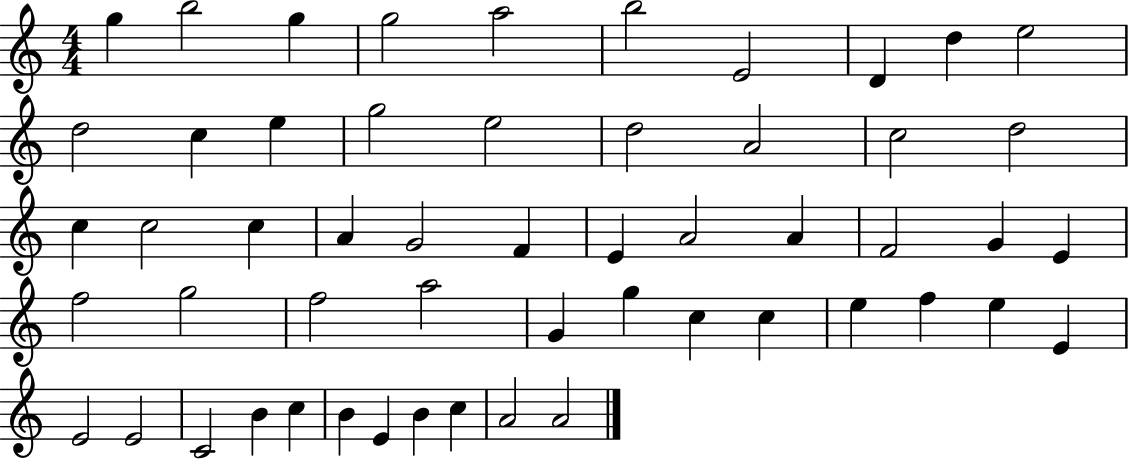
{
  \clef treble
  \numericTimeSignature
  \time 4/4
  \key c \major
  g''4 b''2 g''4 | g''2 a''2 | b''2 e'2 | d'4 d''4 e''2 | \break d''2 c''4 e''4 | g''2 e''2 | d''2 a'2 | c''2 d''2 | \break c''4 c''2 c''4 | a'4 g'2 f'4 | e'4 a'2 a'4 | f'2 g'4 e'4 | \break f''2 g''2 | f''2 a''2 | g'4 g''4 c''4 c''4 | e''4 f''4 e''4 e'4 | \break e'2 e'2 | c'2 b'4 c''4 | b'4 e'4 b'4 c''4 | a'2 a'2 | \break \bar "|."
}